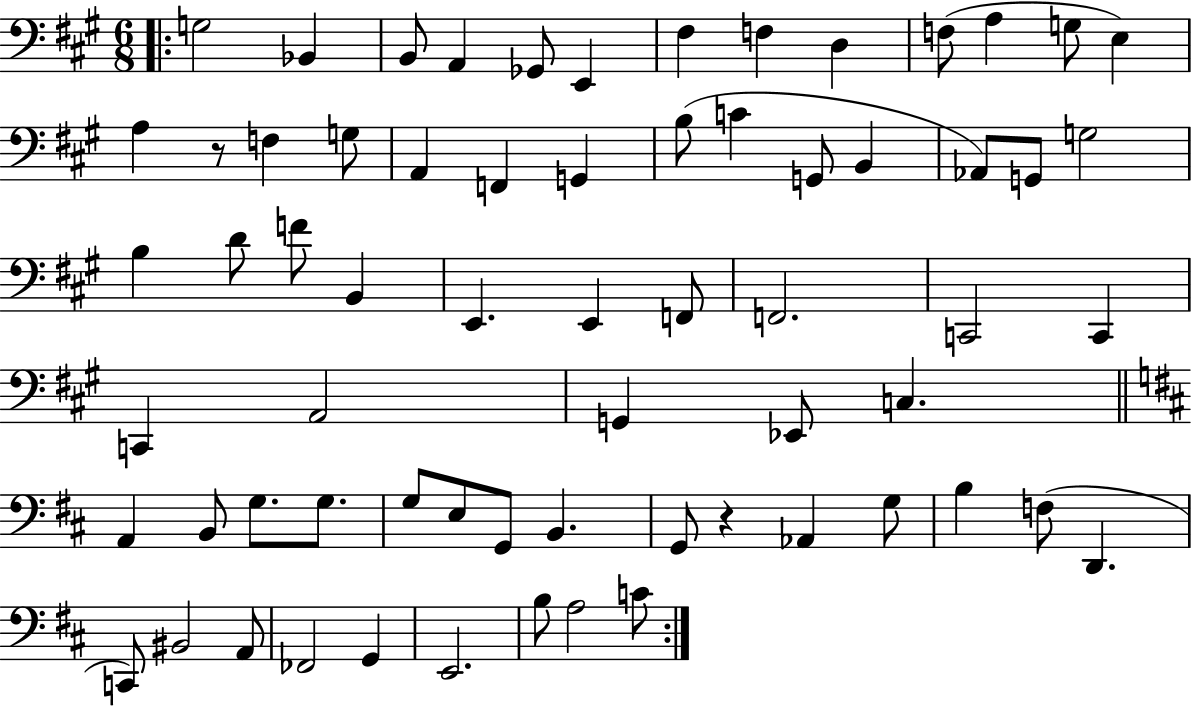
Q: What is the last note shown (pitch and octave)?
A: C4